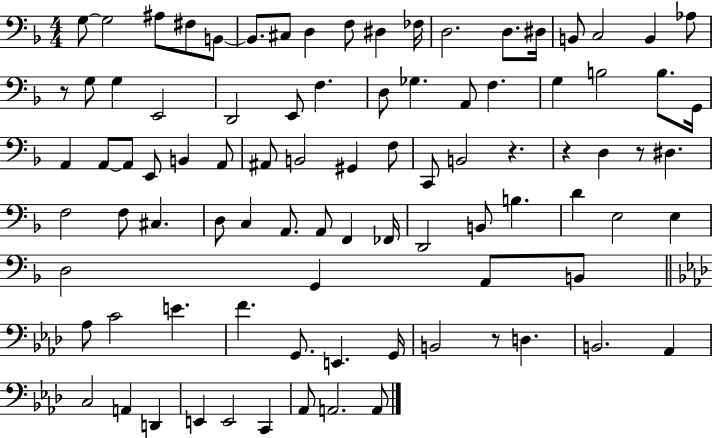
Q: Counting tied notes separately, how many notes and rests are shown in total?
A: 90